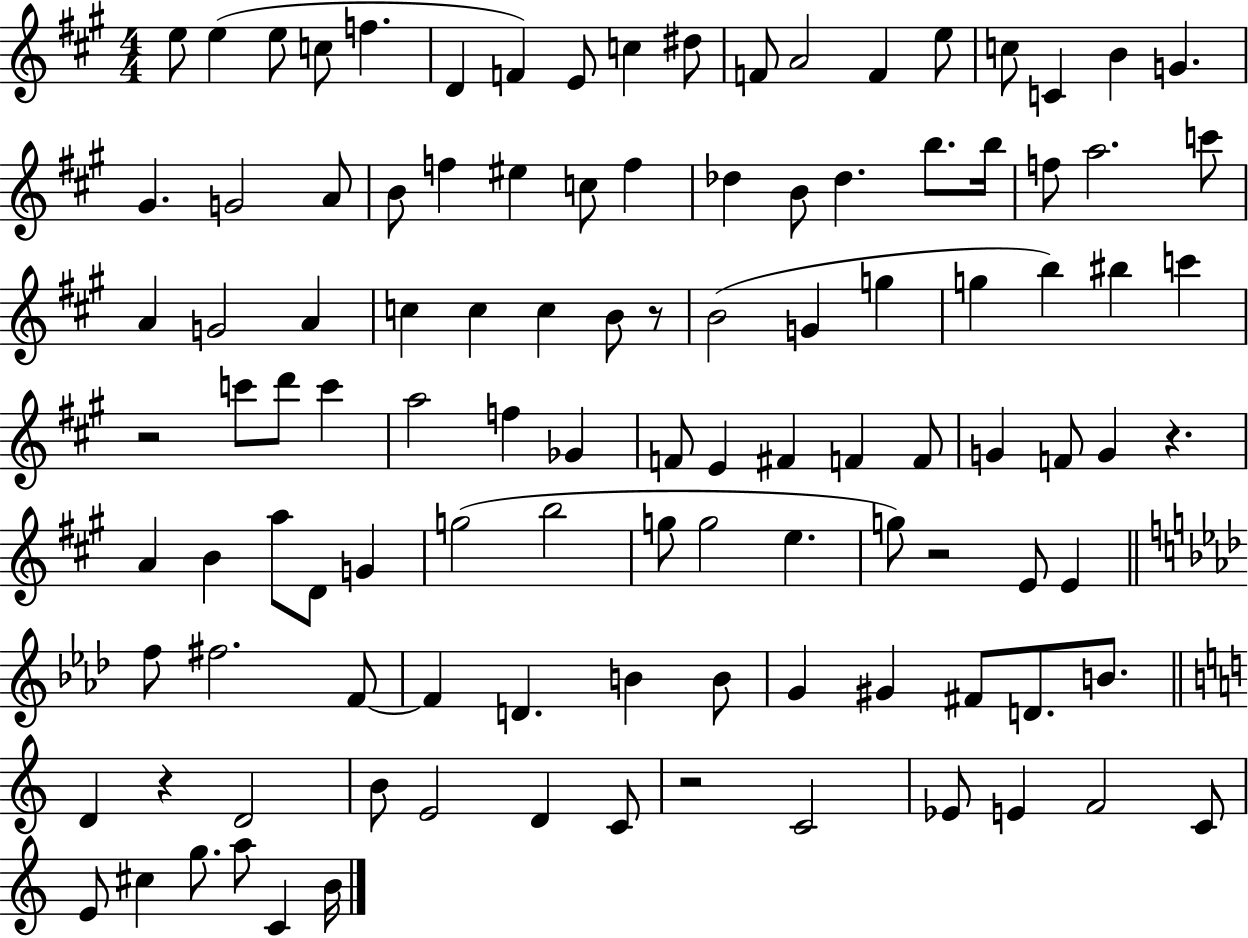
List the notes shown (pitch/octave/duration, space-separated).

E5/e E5/q E5/e C5/e F5/q. D4/q F4/q E4/e C5/q D#5/e F4/e A4/h F4/q E5/e C5/e C4/q B4/q G4/q. G#4/q. G4/h A4/e B4/e F5/q E#5/q C5/e F5/q Db5/q B4/e Db5/q. B5/e. B5/s F5/e A5/h. C6/e A4/q G4/h A4/q C5/q C5/q C5/q B4/e R/e B4/h G4/q G5/q G5/q B5/q B#5/q C6/q R/h C6/e D6/e C6/q A5/h F5/q Gb4/q F4/e E4/q F#4/q F4/q F4/e G4/q F4/e G4/q R/q. A4/q B4/q A5/e D4/e G4/q G5/h B5/h G5/e G5/h E5/q. G5/e R/h E4/e E4/q F5/e F#5/h. F4/e F4/q D4/q. B4/q B4/e G4/q G#4/q F#4/e D4/e. B4/e. D4/q R/q D4/h B4/e E4/h D4/q C4/e R/h C4/h Eb4/e E4/q F4/h C4/e E4/e C#5/q G5/e. A5/e C4/q B4/s